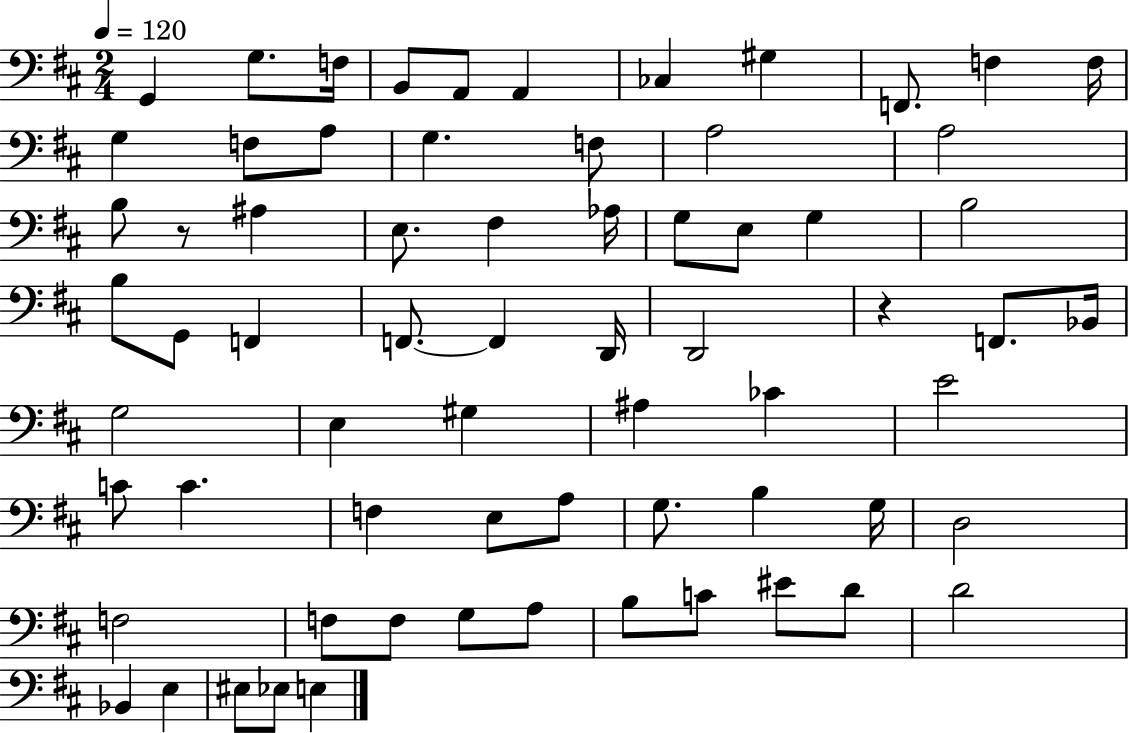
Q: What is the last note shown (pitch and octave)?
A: E3